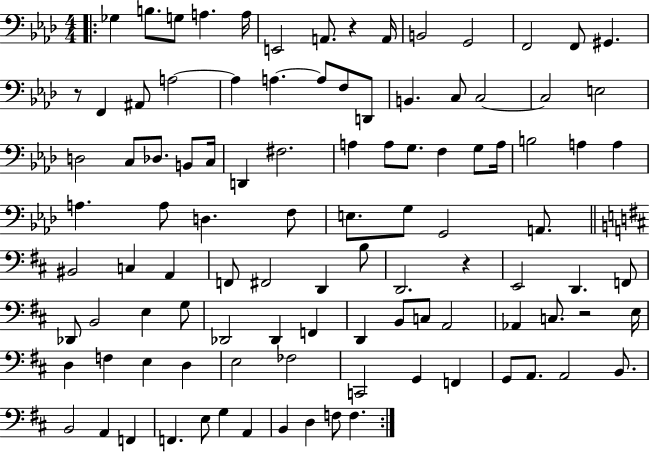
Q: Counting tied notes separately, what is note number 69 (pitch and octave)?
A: D2